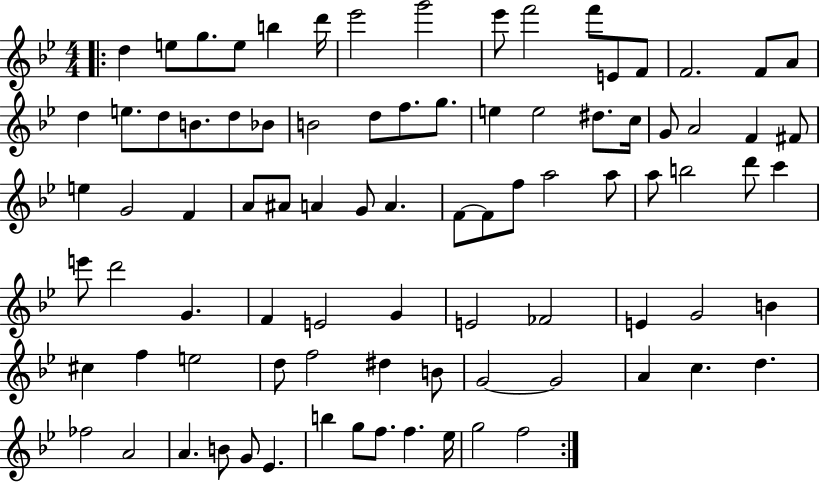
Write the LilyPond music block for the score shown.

{
  \clef treble
  \numericTimeSignature
  \time 4/4
  \key bes \major
  \repeat volta 2 { \bar ".|:" d''4 e''8 g''8. e''8 b''4 d'''16 | ees'''2 g'''2 | ees'''8 f'''2 f'''8 e'8 f'8 | f'2. f'8 a'8 | \break d''4 e''8. d''8 b'8. d''8 bes'8 | b'2 d''8 f''8. g''8. | e''4 e''2 dis''8. c''16 | g'8 a'2 f'4 fis'8 | \break e''4 g'2 f'4 | a'8 ais'8 a'4 g'8 a'4. | f'8~ f'8 f''8 a''2 a''8 | a''8 b''2 d'''8 c'''4 | \break e'''8 d'''2 g'4. | f'4 e'2 g'4 | e'2 fes'2 | e'4 g'2 b'4 | \break cis''4 f''4 e''2 | d''8 f''2 dis''4 b'8 | g'2~ g'2 | a'4 c''4. d''4. | \break fes''2 a'2 | a'4. b'8 g'8 ees'4. | b''4 g''8 f''8. f''4. ees''16 | g''2 f''2 | \break }
}